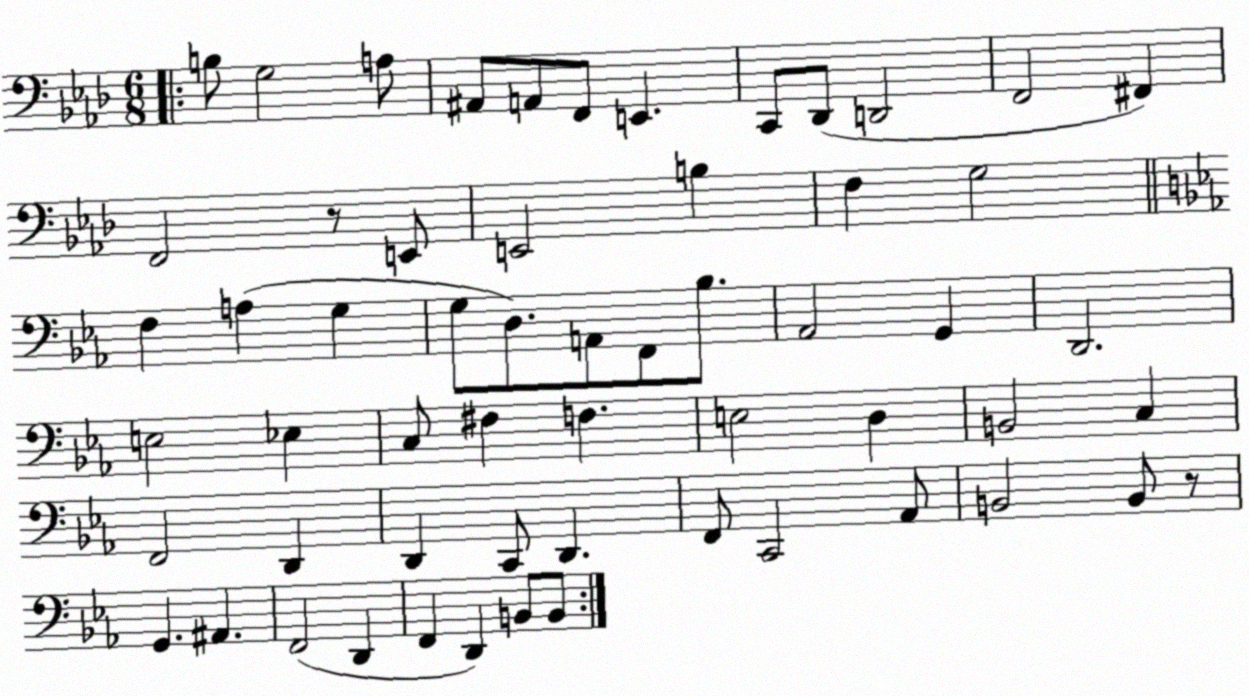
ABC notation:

X:1
T:
M:6/8
L:1/8
K:Ab clef=bass
|: =B, G,4 =A, | ^A,, =A,, F,, =E,,3 | C,, (D,, =D,,4 | F,,4 ^F,,2) |
F,,4 z =E,, | =E,,4 =B,2 | F,2 G,4 ||
K:Eb clef=bass
F,2 (=A,2 G,2 | G, D,3/2) =A,, F,, B,3/2 | A,,4 G,,2 | D,,6 |
=E,4 _E,2 | C, ^F,2 =F,3 | =E,4 D,2 | =B,,4 C,2 |
F,,4 D,,2 | D,,2 C,, D,,3 | F,, C,,4 A,, | =B,,4 =B,, z |
G,,3 ^A,,3 | (F,,4 D,,2 | F,,2 D,,2) =B,, =B,, :|